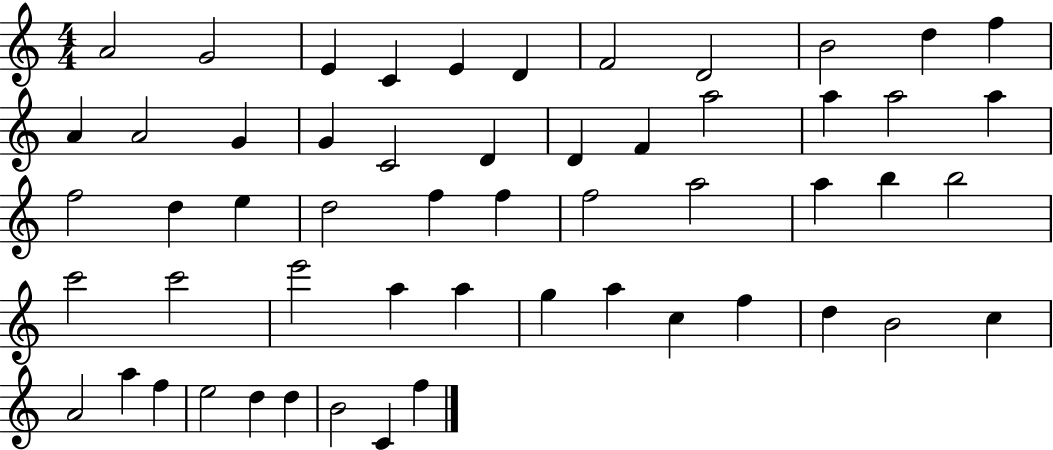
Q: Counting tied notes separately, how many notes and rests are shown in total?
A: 55